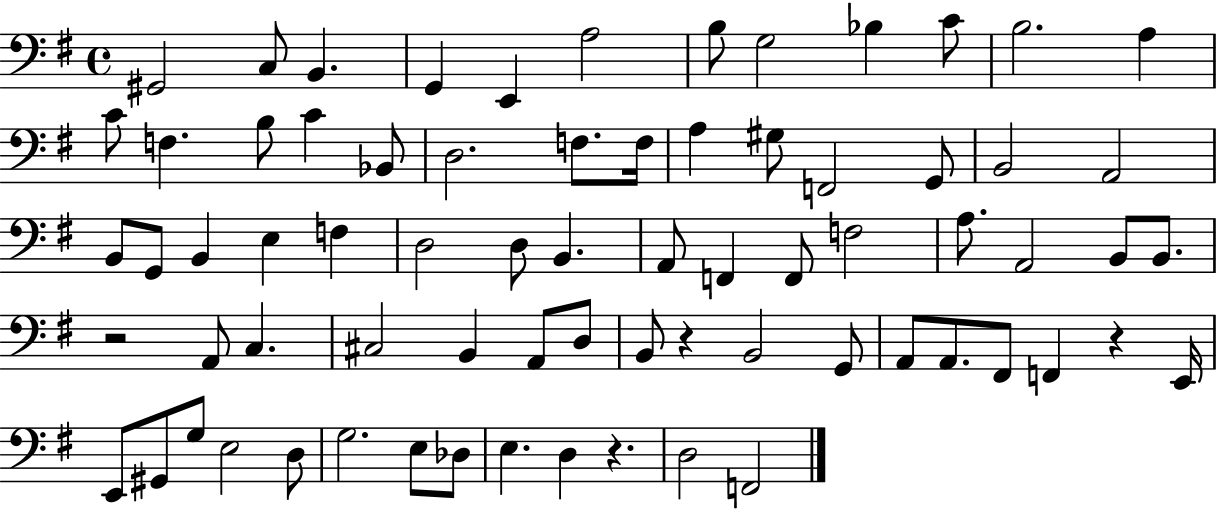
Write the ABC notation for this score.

X:1
T:
M:C
L:1/8
K:G clef=bass
^G,,4 C, B,,3 | G,,2 E,,2 A,4 | B, G,4 _B,2 C | B,6 A,2 |
C =F,3 B, C2 _B,, | D,6 =F,3/2 =F,/2 | A,2 ^G, =F,,4 =G,, | B,,4 A,,4 |
B,, G,, B,,2 E,2 =F,2 | D,4 D, B,,3 | A,, =F,,2 =F,, =F,4 | A,3/2 A,,4 B,, B,,3/2 |
z4 A,, C,3 | ^C,4 B,,2 A,, D, | B,, z2 B,,4 G,, | A,, A,,3/2 F,, =F,,2 z2 E,,/2 |
E,, ^G,, =G, E,4 D, | G,6 E, _D, | E,3 D,2 z3 | D,4 =F,,4 |]